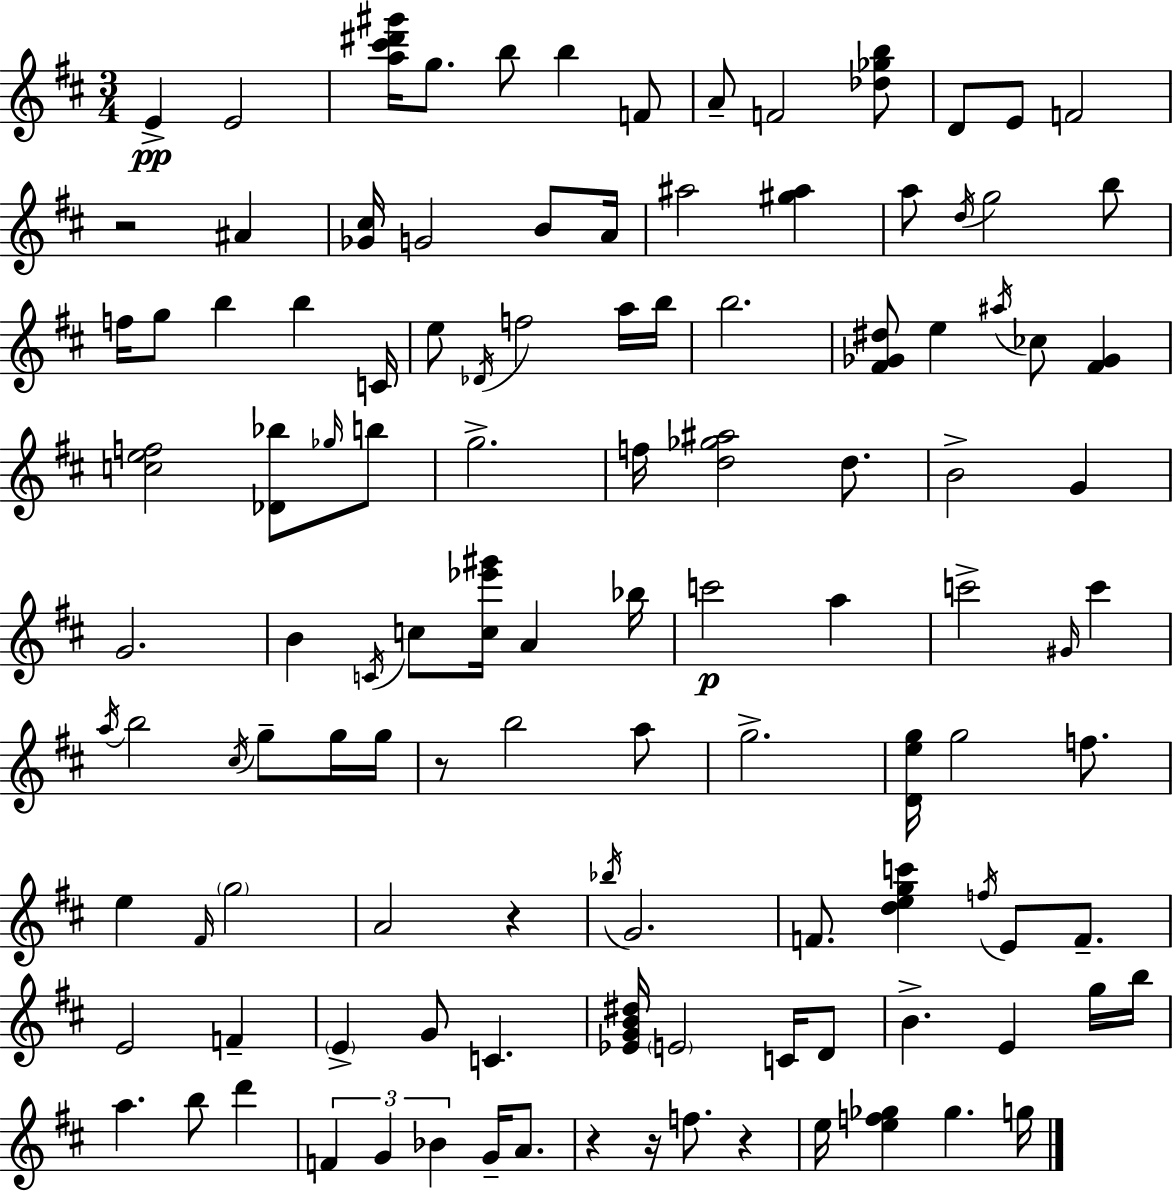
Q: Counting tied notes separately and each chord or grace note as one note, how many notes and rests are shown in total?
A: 117